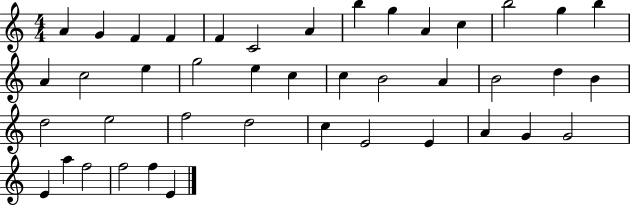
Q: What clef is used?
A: treble